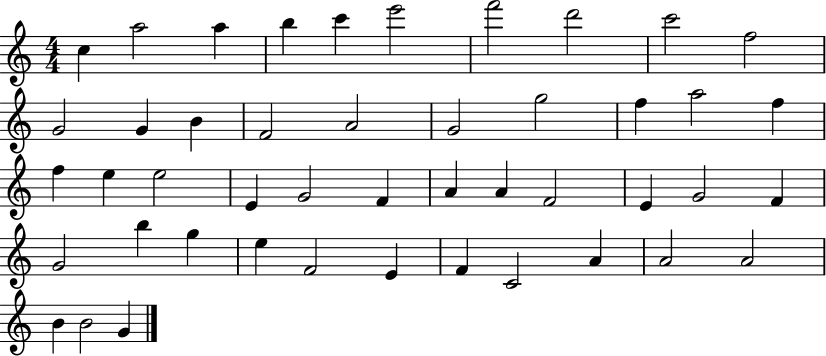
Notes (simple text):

C5/q A5/h A5/q B5/q C6/q E6/h F6/h D6/h C6/h F5/h G4/h G4/q B4/q F4/h A4/h G4/h G5/h F5/q A5/h F5/q F5/q E5/q E5/h E4/q G4/h F4/q A4/q A4/q F4/h E4/q G4/h F4/q G4/h B5/q G5/q E5/q F4/h E4/q F4/q C4/h A4/q A4/h A4/h B4/q B4/h G4/q